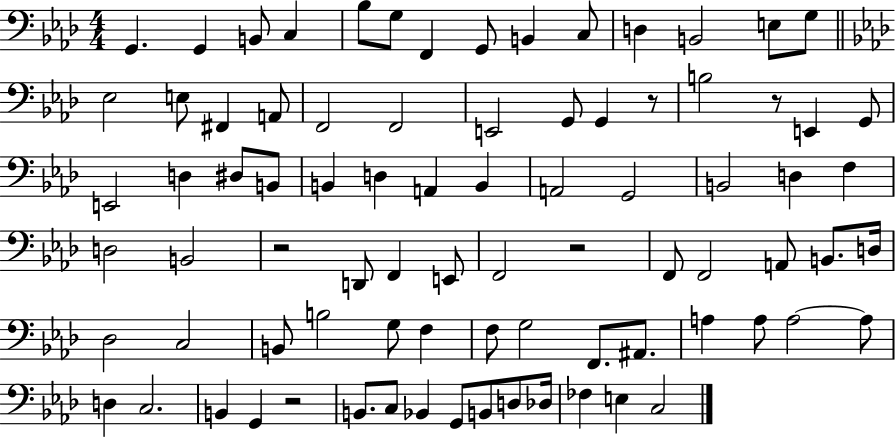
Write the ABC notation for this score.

X:1
T:
M:4/4
L:1/8
K:Ab clef=bass
G,,3 G,,2 =B,, C,2 | B, G, F,,2 G,, =B,,2 C, | =D,2 =B,,4 =E, G, ||
K:Ab clef=bass
E,4 =E, ^F,,2 =A,, | F,,4 F,,4 | =E,,4 G,, G,,2 z | =B,4 z =E,,2 G,, |
=E,,4 =D,2 ^D, =B,, | =B,,2 =D,2 =A,,2 =B,,2 | =A,,4 G,,4 | =B,,4 =D,2 F,2 |
=D,4 =B,,4 | z4 =D,, F,,2 =E,, | F,,4 z4 | F,, F,,4 =A,, =B,,3/2 =D,/2 |
D,4 C,4 | =B,, =B,4 G, F,2 | F, G,4 F,,3/2 ^A,,3/2 | =A,2 =A, =A,4- =A, |
=D,2 C,6 | =B,,2 G,,2 z4 | =B,,3/2 C, _B,,2 G,, =B,, =D, _D,/2 | _F,2 =E,2 C,4 |]